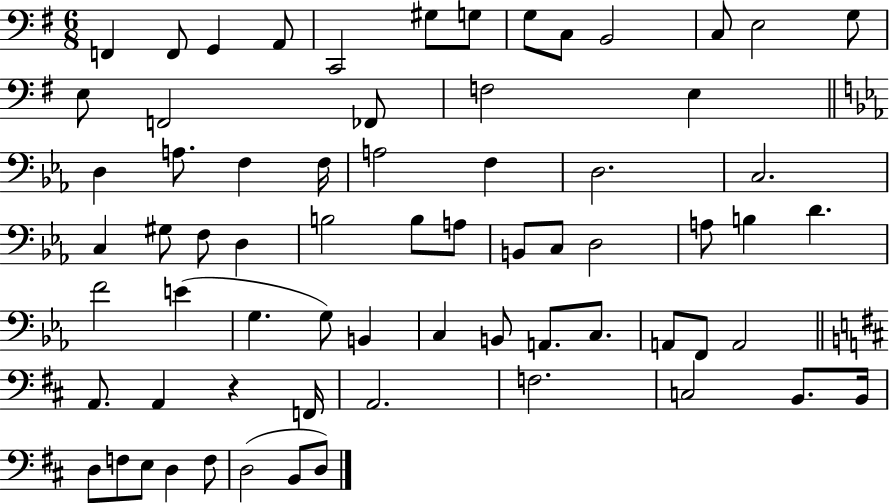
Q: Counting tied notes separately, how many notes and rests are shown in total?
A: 68